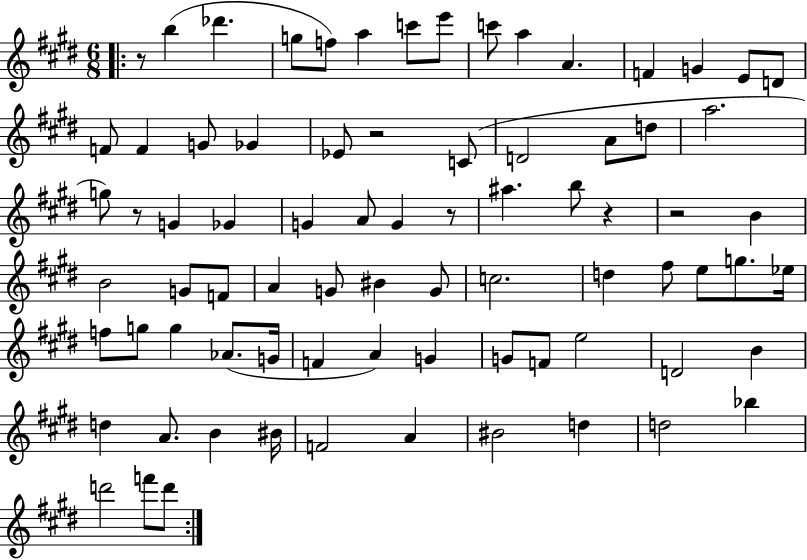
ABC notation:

X:1
T:
M:6/8
L:1/8
K:E
|: z (b2 _d'3 | =g =f) a2 =c' e' | =c' a2 A3 | =F2 =G2 E =D |
=F =F2 =G _G2 | _E z4 (=C | =D4 A =d | a6 |
=g) z =G2 _G2 | =G2 A =G2 z | ^a3 b z2 | z4 B2 |
B4 =G =F | A2 =G ^B2 =G | =c6 | =d2 f e =g3/2 _e/2 |
=f =g =g2 (_A3/2 =G/2 | =F2 A2) =G2 | =G =F e4 | =D4 B2 |
=d2 A3/2 B2 ^B/2 | =F4 A2 | ^B4 =d2 | =d4 _b2 |
=d'4 =f' =d' :|